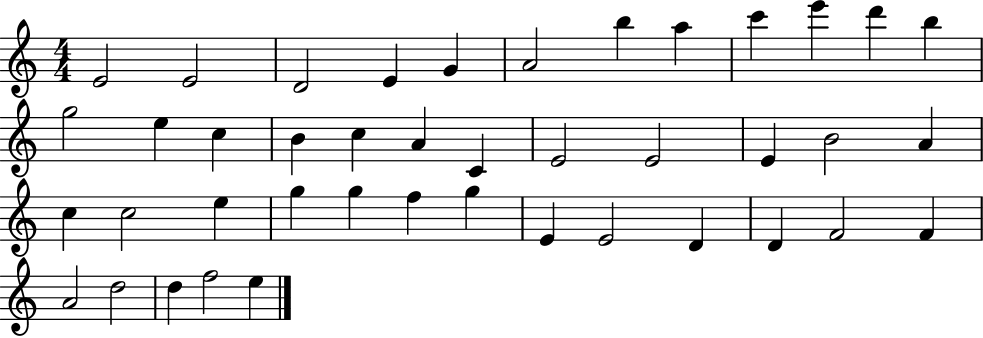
{
  \clef treble
  \numericTimeSignature
  \time 4/4
  \key c \major
  e'2 e'2 | d'2 e'4 g'4 | a'2 b''4 a''4 | c'''4 e'''4 d'''4 b''4 | \break g''2 e''4 c''4 | b'4 c''4 a'4 c'4 | e'2 e'2 | e'4 b'2 a'4 | \break c''4 c''2 e''4 | g''4 g''4 f''4 g''4 | e'4 e'2 d'4 | d'4 f'2 f'4 | \break a'2 d''2 | d''4 f''2 e''4 | \bar "|."
}